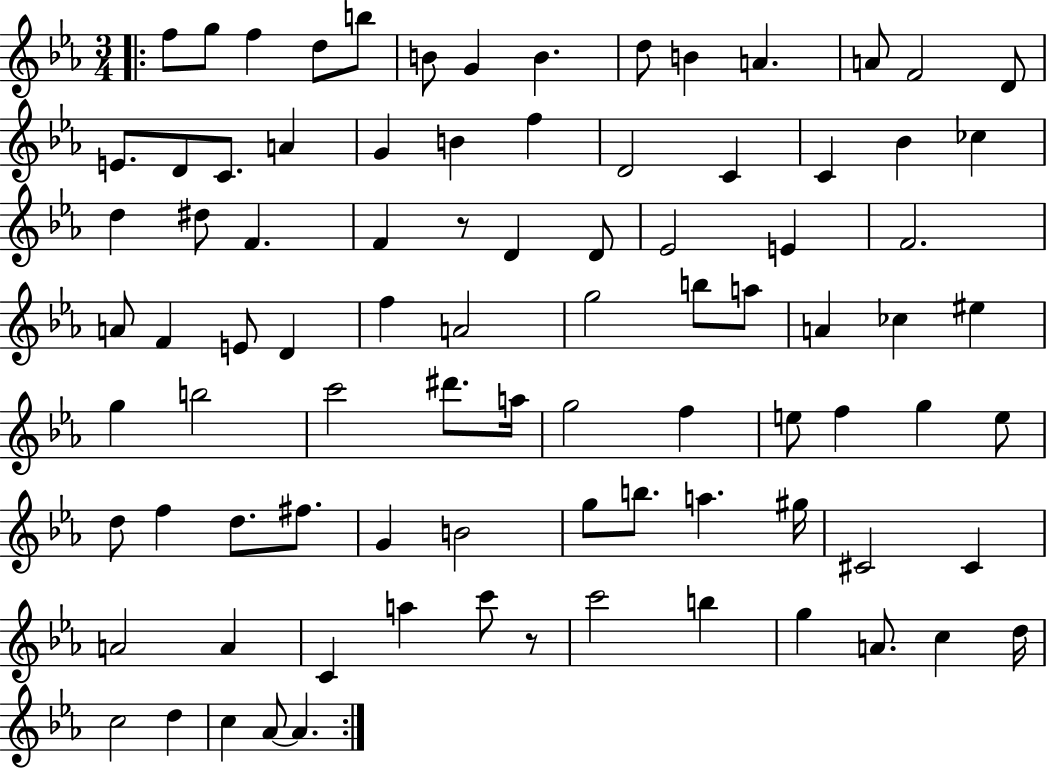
{
  \clef treble
  \numericTimeSignature
  \time 3/4
  \key ees \major
  \repeat volta 2 { \bar ".|:" f''8 g''8 f''4 d''8 b''8 | b'8 g'4 b'4. | d''8 b'4 a'4. | a'8 f'2 d'8 | \break e'8. d'8 c'8. a'4 | g'4 b'4 f''4 | d'2 c'4 | c'4 bes'4 ces''4 | \break d''4 dis''8 f'4. | f'4 r8 d'4 d'8 | ees'2 e'4 | f'2. | \break a'8 f'4 e'8 d'4 | f''4 a'2 | g''2 b''8 a''8 | a'4 ces''4 eis''4 | \break g''4 b''2 | c'''2 dis'''8. a''16 | g''2 f''4 | e''8 f''4 g''4 e''8 | \break d''8 f''4 d''8. fis''8. | g'4 b'2 | g''8 b''8. a''4. gis''16 | cis'2 cis'4 | \break a'2 a'4 | c'4 a''4 c'''8 r8 | c'''2 b''4 | g''4 a'8. c''4 d''16 | \break c''2 d''4 | c''4 aes'8~ aes'4. | }
}